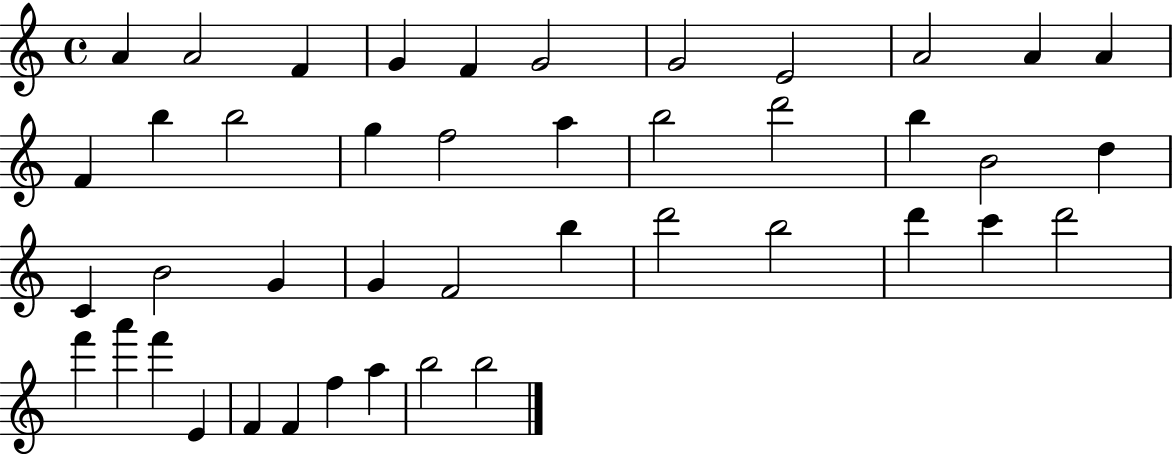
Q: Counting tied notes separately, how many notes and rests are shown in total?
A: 43